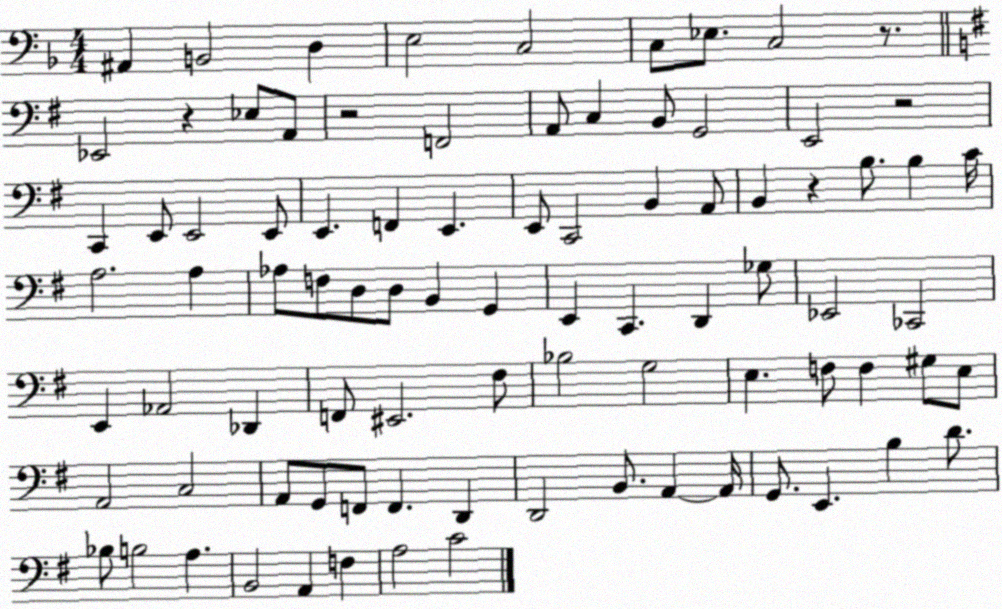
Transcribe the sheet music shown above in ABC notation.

X:1
T:
M:4/4
L:1/8
K:F clef=bass
^A,,2 =B,,4 D,2 | E,4 C,4 | C, _E,3/2 C,4 z3/2 ||
K:G clef=bass
_E,,4 z2 _E, A,, | z4 =F,,4 | A,, C,2 B,, G,,4 | E,,4 z4 |
C,,2 E,, E,,4 E,, | E,,3 =F,,2 E,,3 | E,, C,,4 B,,2 A,, | B,,2 z2 B,3/2 B,2 C/2 |
A,6 A,2 | _A, =F, D, D, B,,2 G,,2 | E,,2 C,,3 D,,2 _G, | _E,,4 _C,,4 |
E,,2 _A,,4 _D,,2 | =F,, ^E,,6 ^F, | _B,4 G,4 | E,3 =F, =F,2 ^G, E, |
A,,4 C,4 | A,, G,, =F,, =F,,3 D,,2 | D,,4 B,,3/2 A,,2- A,,/2 | G,,3/2 E,,3 B,2 D3/2 |
_B, =B,4 A,3 | B,,4 A,,2 =F,2 | A,4 C4 |]